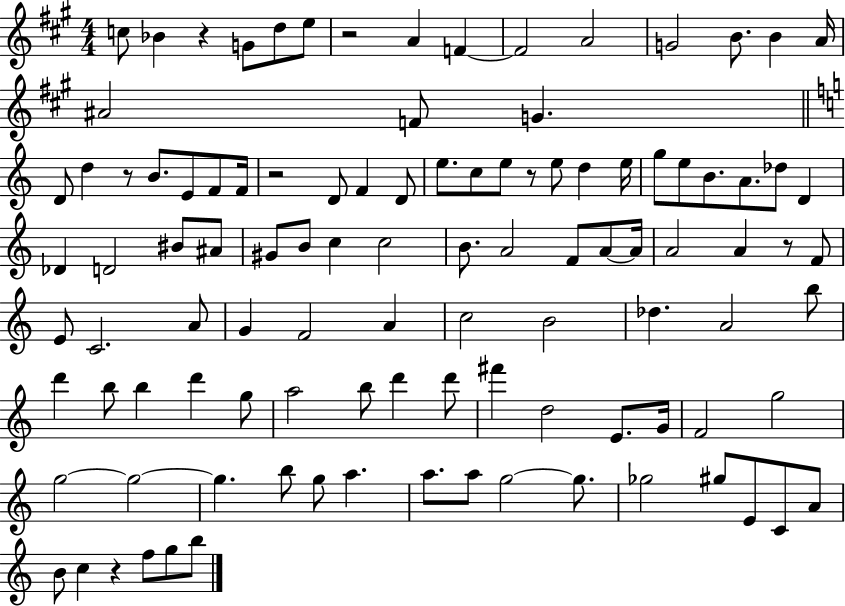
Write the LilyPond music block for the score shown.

{
  \clef treble
  \numericTimeSignature
  \time 4/4
  \key a \major
  c''8 bes'4 r4 g'8 d''8 e''8 | r2 a'4 f'4~ | f'2 a'2 | g'2 b'8. b'4 a'16 | \break ais'2 f'8 g'4. | \bar "||" \break \key c \major d'8 d''4 r8 b'8. e'8 f'8 f'16 | r2 d'8 f'4 d'8 | e''8. c''8 e''8 r8 e''8 d''4 e''16 | g''8 e''8 b'8. a'8. des''8 d'4 | \break des'4 d'2 bis'8 ais'8 | gis'8 b'8 c''4 c''2 | b'8. a'2 f'8 a'8~ a'16 | a'2 a'4 r8 f'8 | \break e'8 c'2. a'8 | g'4 f'2 a'4 | c''2 b'2 | des''4. a'2 b''8 | \break d'''4 b''8 b''4 d'''4 g''8 | a''2 b''8 d'''4 d'''8 | fis'''4 d''2 e'8. g'16 | f'2 g''2 | \break g''2~ g''2~ | g''4. b''8 g''8 a''4. | a''8. a''8 g''2~ g''8. | ges''2 gis''8 e'8 c'8 a'8 | \break b'8 c''4 r4 f''8 g''8 b''8 | \bar "|."
}